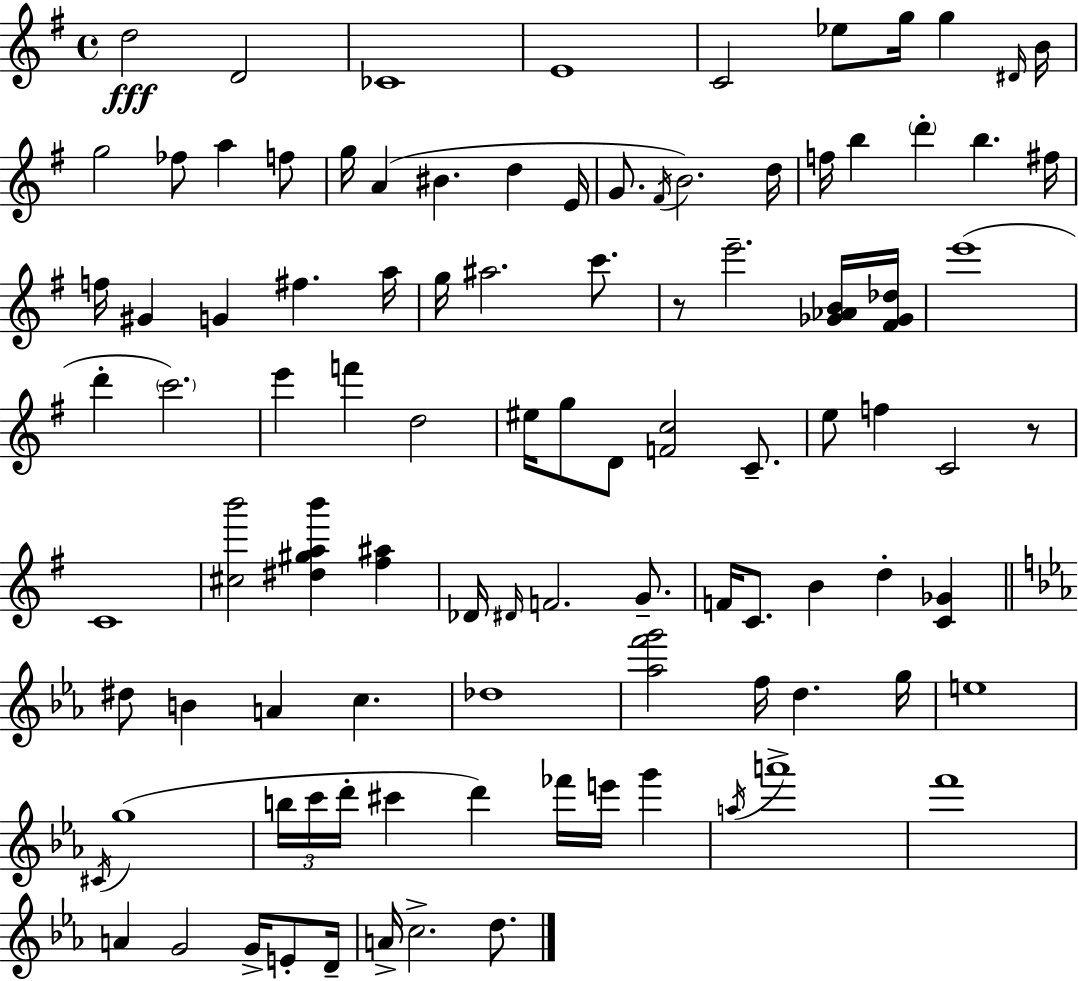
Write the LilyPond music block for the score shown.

{
  \clef treble
  \time 4/4
  \defaultTimeSignature
  \key g \major
  d''2\fff d'2 | ces'1 | e'1 | c'2 ees''8 g''16 g''4 \grace { dis'16 } b'16 | \break g''2 fes''8 a''4 f''8 | g''16 a'4( bis'4. d''4 e'16 | g'8. \acciaccatura { fis'16 }) b'2. d''16 | f''16 b''4 \parenthesize d'''4-. b''4. fis''16 | \break f''16 gis'4 g'4 fis''4. a''16 | g''16 ais''2. c'''8. | r8 e'''2.-- <ges' aes' b'>16 <fis' ges' des''>16 | e'''1( | \break d'''4-. \parenthesize c'''2.) | e'''4 f'''4 d''2 | eis''16 g''8 d'8 <f' c''>2 c'8.-- | e''8 f''4 c'2 r8 | \break c'1 | <cis'' b'''>2 <dis'' gis'' a'' b'''>4 <fis'' ais''>4 | des'16 \grace { dis'16 } f'2. g'8.-- | f'16 c'8. b'4 d''4-. <c' ges'>4 | \break \bar "||" \break \key ees \major dis''8 b'4 a'4 c''4. | des''1 | <aes'' f''' g'''>2 f''16 d''4. g''16 | e''1 | \break \acciaccatura { cis'16 } g''1( | \tuplet 3/2 { b''16 c'''16 d'''16-. } cis'''4 d'''4) fes'''16 e'''16 g'''4 | \acciaccatura { a''16 } a'''1-> | f'''1 | \break a'4 g'2 g'16-> e'8-. d'16-- | a'16-> c''2.-> d''8. | \bar "|."
}